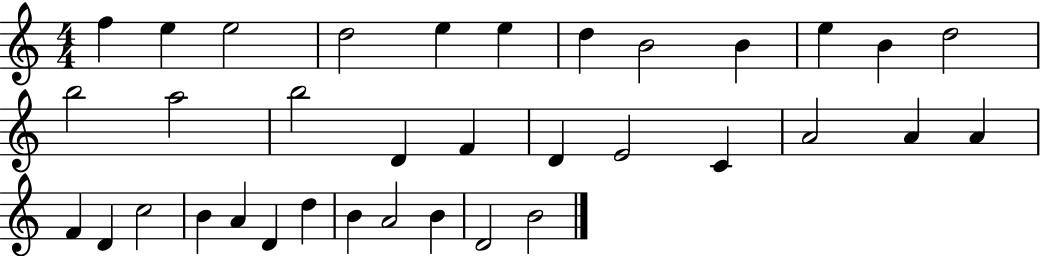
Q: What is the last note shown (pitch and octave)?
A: B4